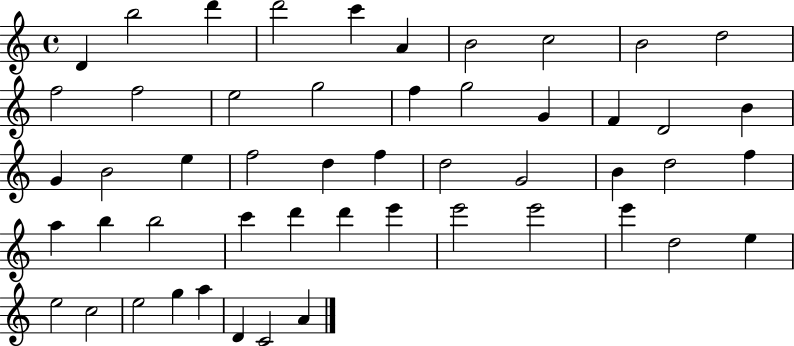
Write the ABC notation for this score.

X:1
T:
M:C
L:1/8
K:C
D2 b4 d'2 | d'4 c'2 A2 | B4 c4 | B4 d4 |
f4 f4 | e4 g4 | f2 g4 G2 | F2 D4 B2 |
G2 B4 e2 | f4 d2 f2 | d4 G4 | B2 d4 f2 |
a2 b2 b4 | c'2 d'2 d'2 e'2 | e'4 e'4 | e'2 d4 e2 |
e4 c4 | e4 g2 a2 | D2 C4 A2 |]